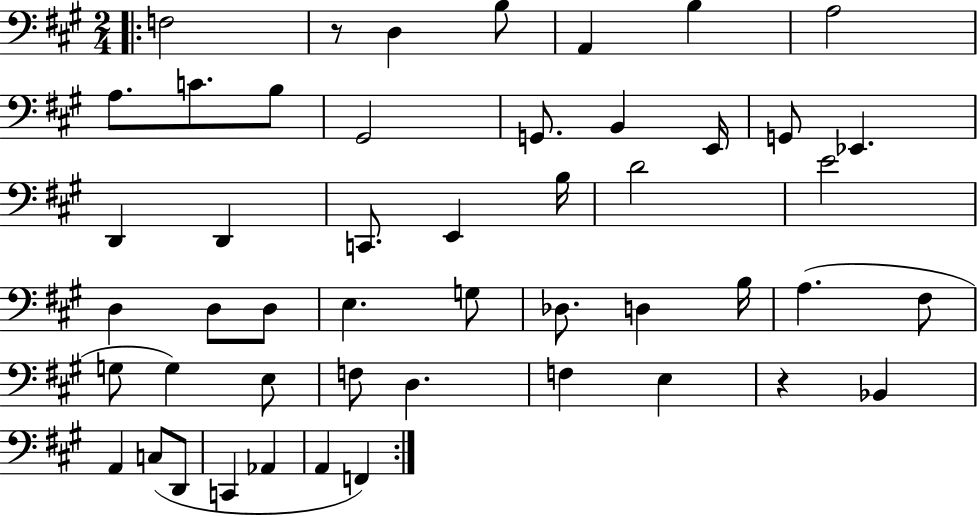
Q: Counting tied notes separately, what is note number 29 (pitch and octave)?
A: D3